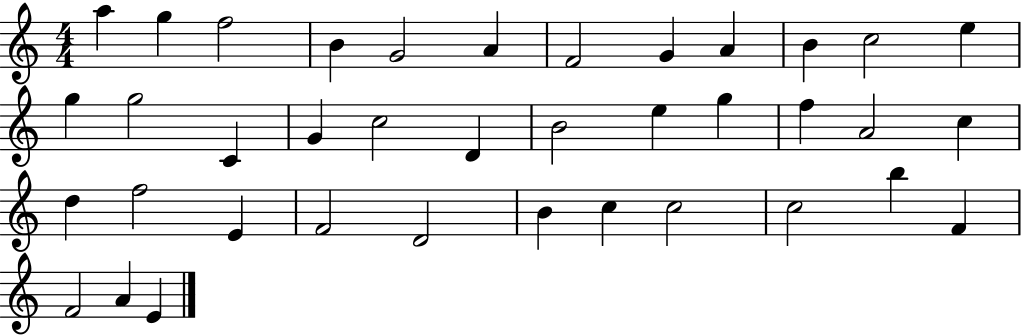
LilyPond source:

{
  \clef treble
  \numericTimeSignature
  \time 4/4
  \key c \major
  a''4 g''4 f''2 | b'4 g'2 a'4 | f'2 g'4 a'4 | b'4 c''2 e''4 | \break g''4 g''2 c'4 | g'4 c''2 d'4 | b'2 e''4 g''4 | f''4 a'2 c''4 | \break d''4 f''2 e'4 | f'2 d'2 | b'4 c''4 c''2 | c''2 b''4 f'4 | \break f'2 a'4 e'4 | \bar "|."
}